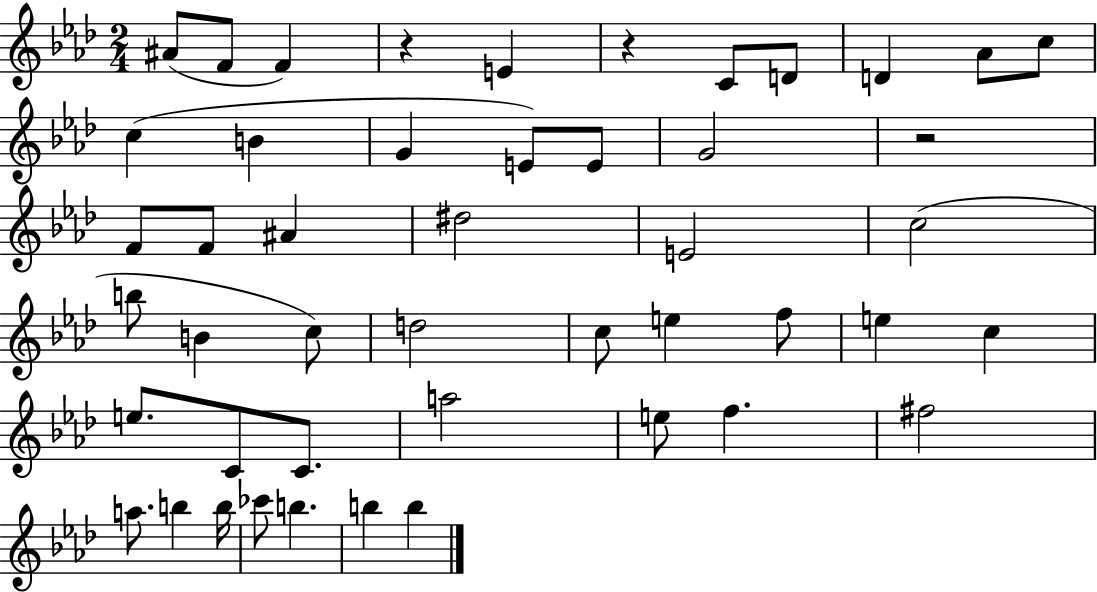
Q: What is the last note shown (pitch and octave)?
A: B5